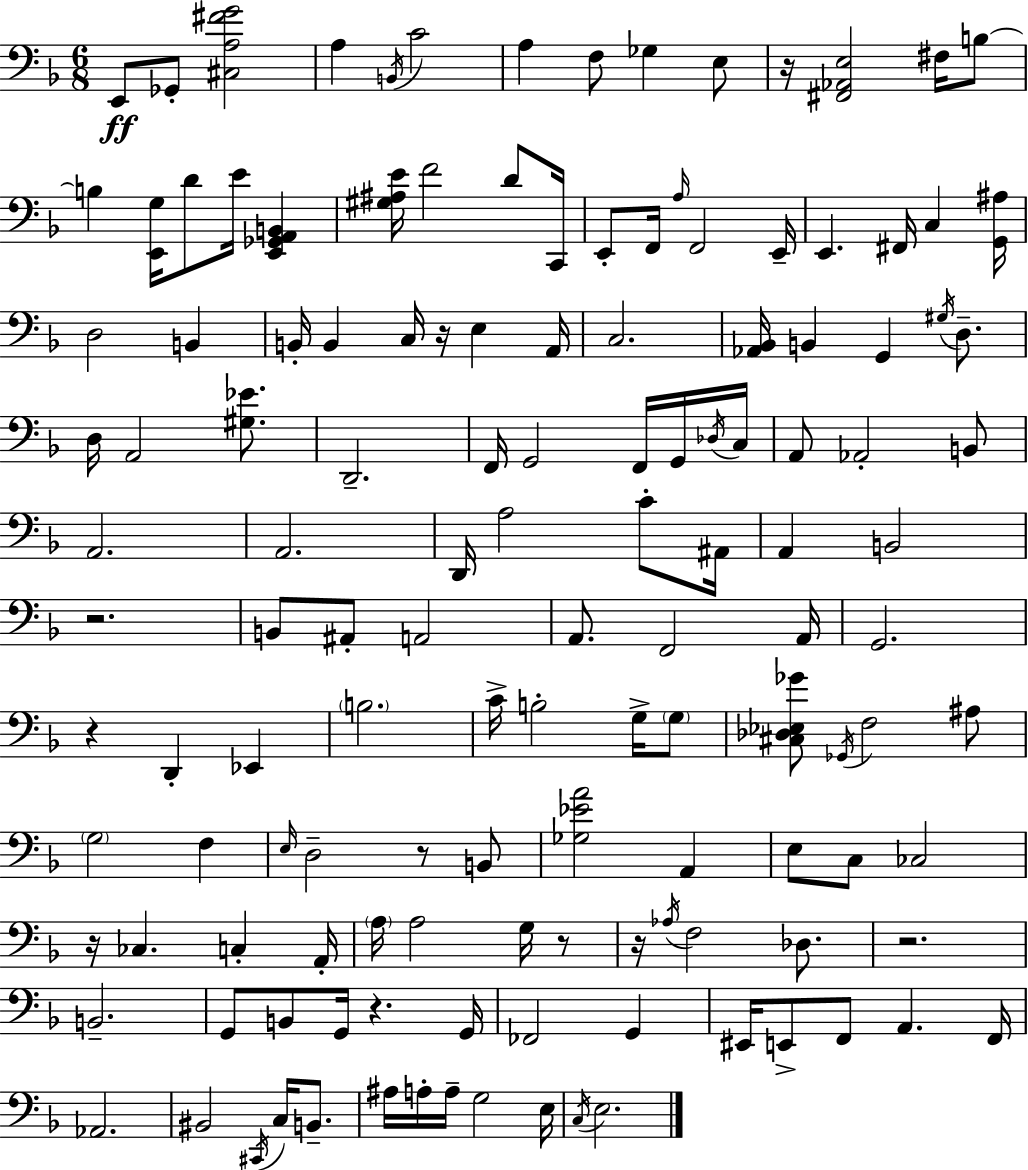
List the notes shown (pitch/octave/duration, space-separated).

E2/e Gb2/e [C#3,A3,F#4,G4]/h A3/q {B2/s} C4/h A3/q F3/e Gb3/q E3/e R/s [F#2,Ab2,E3]/h F#3/s B3/e B3/q [E2,G3]/s D4/e E4/s [E2,Gb2,A2,B2]/q [G#3,A#3,E4]/s F4/h D4/e C2/s E2/e F2/s {A3/s} F2/h E2/s E2/q. F#2/s C3/q [G2,A#3]/s D3/h B2/q B2/s B2/q C3/s R/s E3/q A2/s C3/h. [Ab2,Bb2]/s B2/q G2/q {G#3/s} D3/e. D3/s A2/h [G#3,Eb4]/e. D2/h. F2/s G2/h F2/s G2/s {Db3/s} C3/s A2/e Ab2/h B2/e A2/h. A2/h. D2/s A3/h C4/e A#2/s A2/q B2/h R/h. B2/e A#2/e A2/h A2/e. F2/h A2/s G2/h. R/q D2/q Eb2/q B3/h. C4/s B3/h G3/s G3/e [C#3,Db3,Eb3,Gb4]/e {Gb2/s} F3/h A#3/e G3/h F3/q {E3/s} D3/h R/e B2/e [Gb3,Eb4,A4]/h A2/q E3/e C3/e Cb3/h R/s Cb3/q. C3/q A2/s A3/s A3/h G3/s R/e R/s {Ab3/s} F3/h Db3/e. R/h. B2/h. G2/e B2/e G2/s R/q. G2/s Fb2/h G2/q E#2/s E2/e F2/e A2/q. F2/s Ab2/h. B#2/h {C#2/s} C3/s B2/e. A#3/s A3/s A3/s G3/h E3/s {C3/s} E3/h.